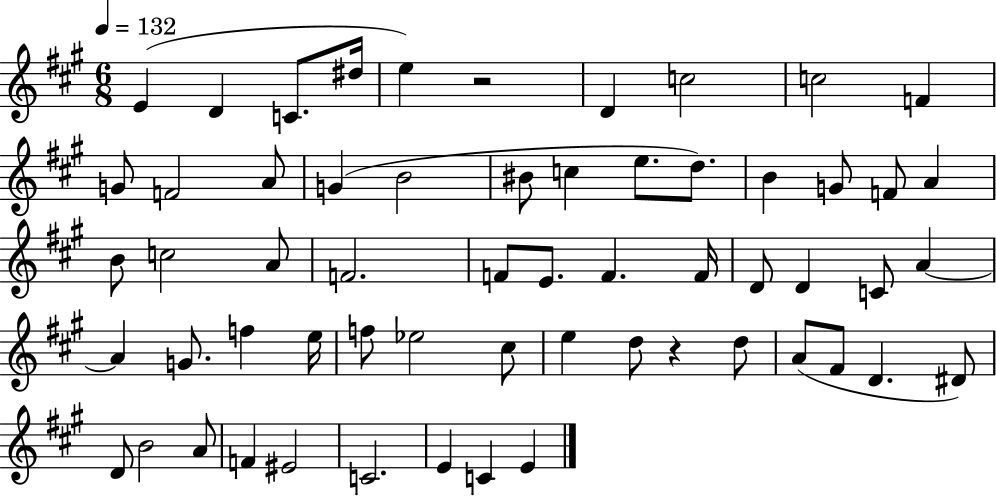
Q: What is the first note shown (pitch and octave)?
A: E4